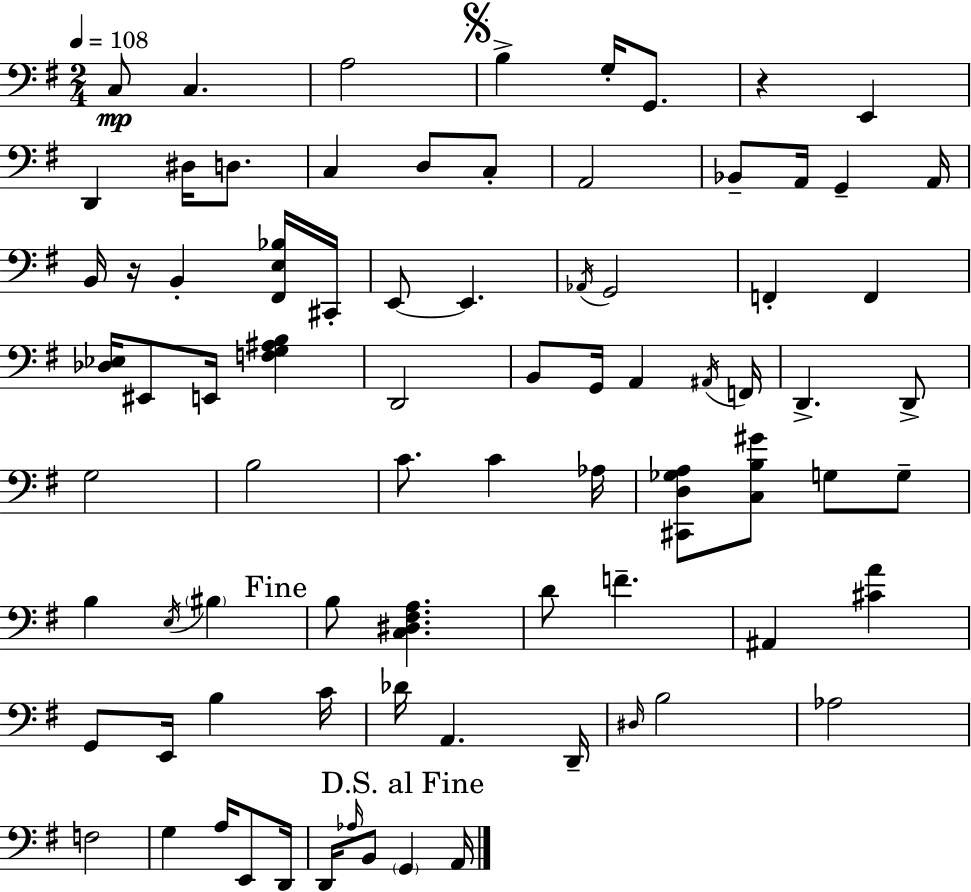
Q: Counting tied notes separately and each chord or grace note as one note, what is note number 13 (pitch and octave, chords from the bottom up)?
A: C3